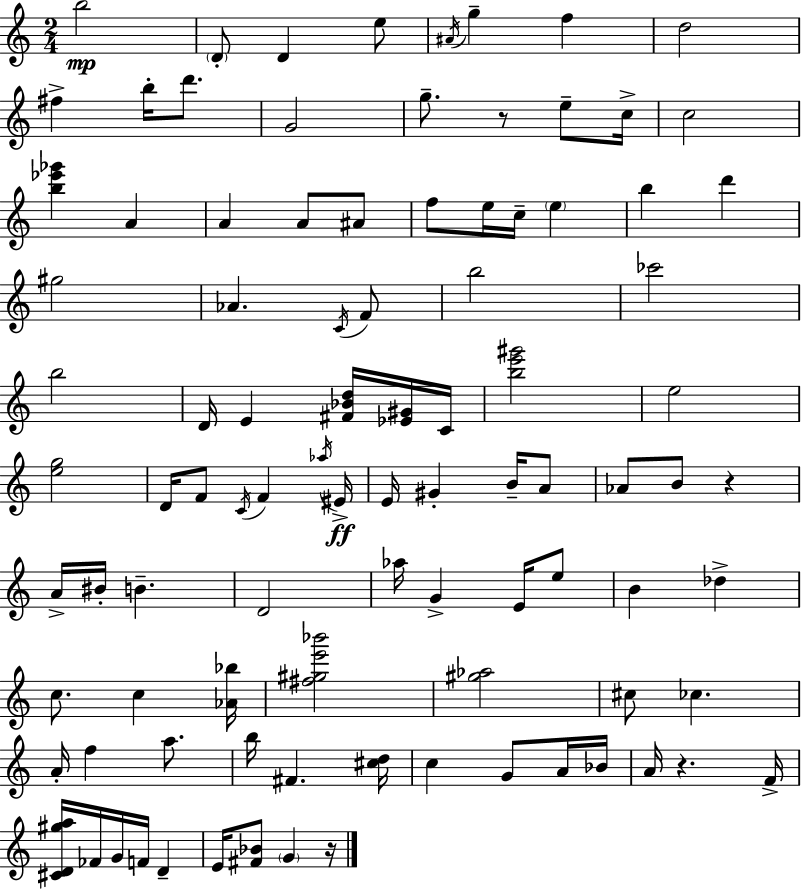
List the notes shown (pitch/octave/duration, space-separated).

B5/h D4/e D4/q E5/e {A#4/s} G5/q F5/q D5/h F#5/q B5/s D6/e. G4/h G5/e. R/e E5/e C5/s C5/h [B5,Eb6,Gb6]/q A4/q A4/q A4/e A#4/e F5/e E5/s C5/s E5/q B5/q D6/q G#5/h Ab4/q. {C4/s} F4/e B5/h Cb6/h B5/h D4/s E4/q [F#4,Bb4,D5]/s [Eb4,G#4]/s C4/s [B5,E6,G#6]/h E5/h [E5,G5]/h D4/s F4/e {C4/s} F4/q {Ab5/s} E#4/s E4/s G#4/q B4/s A4/e Ab4/e B4/e R/q A4/s B#4/s B4/q. D4/h Ab5/s G4/q E4/s E5/e B4/q Db5/q C5/e. C5/q [Ab4,Bb5]/s [F#5,G#5,E6,Bb6]/h [G#5,Ab5]/h C#5/e Cb5/q. A4/s F5/q A5/e. B5/s F#4/q. [C#5,D5]/s C5/q G4/e A4/s Bb4/s A4/s R/q. F4/s [C#4,D4,G#5,A5]/s Fb4/s G4/s F4/s D4/q E4/s [F#4,Bb4]/e G4/q R/s